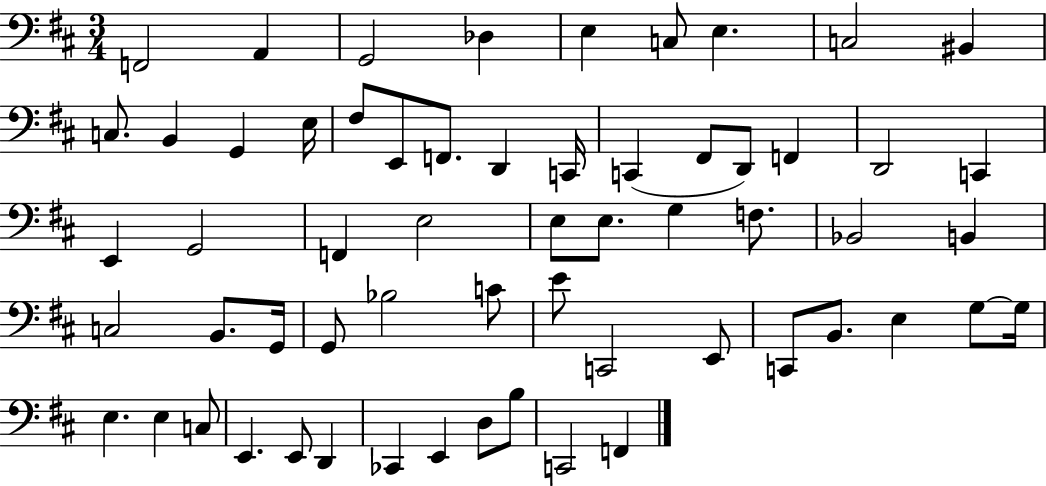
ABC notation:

X:1
T:
M:3/4
L:1/8
K:D clef=bass
=F,,4 A,,2 | G,,4 _D,2 | E,2 =C, E,3 | =C,4 ^B,,2 |
=C,3/2 B,,2 G,,2 E,/2 | F, E,, =F,,3/2 D,,2 =C,,/2 | (=C,,2 F,, D,,) =F,,2 | D,,4 =C,,2 |
E,,2 G,,4 | =F,,2 E,4 | E, E,3/2 G,2 =F,3/2 | _B,,4 =B,,2 |
=C,4 B,,3/2 G,,/2 | G,, _B,4 =C | E =C,,4 E,, | =C,, B,,3/2 E,2 G,- G,/2 |
E,3 E,2 =C, | E,,3 E,, D,,2 | _C,,2 E,,2 D, B, | =C,,4 =F,,2 |]